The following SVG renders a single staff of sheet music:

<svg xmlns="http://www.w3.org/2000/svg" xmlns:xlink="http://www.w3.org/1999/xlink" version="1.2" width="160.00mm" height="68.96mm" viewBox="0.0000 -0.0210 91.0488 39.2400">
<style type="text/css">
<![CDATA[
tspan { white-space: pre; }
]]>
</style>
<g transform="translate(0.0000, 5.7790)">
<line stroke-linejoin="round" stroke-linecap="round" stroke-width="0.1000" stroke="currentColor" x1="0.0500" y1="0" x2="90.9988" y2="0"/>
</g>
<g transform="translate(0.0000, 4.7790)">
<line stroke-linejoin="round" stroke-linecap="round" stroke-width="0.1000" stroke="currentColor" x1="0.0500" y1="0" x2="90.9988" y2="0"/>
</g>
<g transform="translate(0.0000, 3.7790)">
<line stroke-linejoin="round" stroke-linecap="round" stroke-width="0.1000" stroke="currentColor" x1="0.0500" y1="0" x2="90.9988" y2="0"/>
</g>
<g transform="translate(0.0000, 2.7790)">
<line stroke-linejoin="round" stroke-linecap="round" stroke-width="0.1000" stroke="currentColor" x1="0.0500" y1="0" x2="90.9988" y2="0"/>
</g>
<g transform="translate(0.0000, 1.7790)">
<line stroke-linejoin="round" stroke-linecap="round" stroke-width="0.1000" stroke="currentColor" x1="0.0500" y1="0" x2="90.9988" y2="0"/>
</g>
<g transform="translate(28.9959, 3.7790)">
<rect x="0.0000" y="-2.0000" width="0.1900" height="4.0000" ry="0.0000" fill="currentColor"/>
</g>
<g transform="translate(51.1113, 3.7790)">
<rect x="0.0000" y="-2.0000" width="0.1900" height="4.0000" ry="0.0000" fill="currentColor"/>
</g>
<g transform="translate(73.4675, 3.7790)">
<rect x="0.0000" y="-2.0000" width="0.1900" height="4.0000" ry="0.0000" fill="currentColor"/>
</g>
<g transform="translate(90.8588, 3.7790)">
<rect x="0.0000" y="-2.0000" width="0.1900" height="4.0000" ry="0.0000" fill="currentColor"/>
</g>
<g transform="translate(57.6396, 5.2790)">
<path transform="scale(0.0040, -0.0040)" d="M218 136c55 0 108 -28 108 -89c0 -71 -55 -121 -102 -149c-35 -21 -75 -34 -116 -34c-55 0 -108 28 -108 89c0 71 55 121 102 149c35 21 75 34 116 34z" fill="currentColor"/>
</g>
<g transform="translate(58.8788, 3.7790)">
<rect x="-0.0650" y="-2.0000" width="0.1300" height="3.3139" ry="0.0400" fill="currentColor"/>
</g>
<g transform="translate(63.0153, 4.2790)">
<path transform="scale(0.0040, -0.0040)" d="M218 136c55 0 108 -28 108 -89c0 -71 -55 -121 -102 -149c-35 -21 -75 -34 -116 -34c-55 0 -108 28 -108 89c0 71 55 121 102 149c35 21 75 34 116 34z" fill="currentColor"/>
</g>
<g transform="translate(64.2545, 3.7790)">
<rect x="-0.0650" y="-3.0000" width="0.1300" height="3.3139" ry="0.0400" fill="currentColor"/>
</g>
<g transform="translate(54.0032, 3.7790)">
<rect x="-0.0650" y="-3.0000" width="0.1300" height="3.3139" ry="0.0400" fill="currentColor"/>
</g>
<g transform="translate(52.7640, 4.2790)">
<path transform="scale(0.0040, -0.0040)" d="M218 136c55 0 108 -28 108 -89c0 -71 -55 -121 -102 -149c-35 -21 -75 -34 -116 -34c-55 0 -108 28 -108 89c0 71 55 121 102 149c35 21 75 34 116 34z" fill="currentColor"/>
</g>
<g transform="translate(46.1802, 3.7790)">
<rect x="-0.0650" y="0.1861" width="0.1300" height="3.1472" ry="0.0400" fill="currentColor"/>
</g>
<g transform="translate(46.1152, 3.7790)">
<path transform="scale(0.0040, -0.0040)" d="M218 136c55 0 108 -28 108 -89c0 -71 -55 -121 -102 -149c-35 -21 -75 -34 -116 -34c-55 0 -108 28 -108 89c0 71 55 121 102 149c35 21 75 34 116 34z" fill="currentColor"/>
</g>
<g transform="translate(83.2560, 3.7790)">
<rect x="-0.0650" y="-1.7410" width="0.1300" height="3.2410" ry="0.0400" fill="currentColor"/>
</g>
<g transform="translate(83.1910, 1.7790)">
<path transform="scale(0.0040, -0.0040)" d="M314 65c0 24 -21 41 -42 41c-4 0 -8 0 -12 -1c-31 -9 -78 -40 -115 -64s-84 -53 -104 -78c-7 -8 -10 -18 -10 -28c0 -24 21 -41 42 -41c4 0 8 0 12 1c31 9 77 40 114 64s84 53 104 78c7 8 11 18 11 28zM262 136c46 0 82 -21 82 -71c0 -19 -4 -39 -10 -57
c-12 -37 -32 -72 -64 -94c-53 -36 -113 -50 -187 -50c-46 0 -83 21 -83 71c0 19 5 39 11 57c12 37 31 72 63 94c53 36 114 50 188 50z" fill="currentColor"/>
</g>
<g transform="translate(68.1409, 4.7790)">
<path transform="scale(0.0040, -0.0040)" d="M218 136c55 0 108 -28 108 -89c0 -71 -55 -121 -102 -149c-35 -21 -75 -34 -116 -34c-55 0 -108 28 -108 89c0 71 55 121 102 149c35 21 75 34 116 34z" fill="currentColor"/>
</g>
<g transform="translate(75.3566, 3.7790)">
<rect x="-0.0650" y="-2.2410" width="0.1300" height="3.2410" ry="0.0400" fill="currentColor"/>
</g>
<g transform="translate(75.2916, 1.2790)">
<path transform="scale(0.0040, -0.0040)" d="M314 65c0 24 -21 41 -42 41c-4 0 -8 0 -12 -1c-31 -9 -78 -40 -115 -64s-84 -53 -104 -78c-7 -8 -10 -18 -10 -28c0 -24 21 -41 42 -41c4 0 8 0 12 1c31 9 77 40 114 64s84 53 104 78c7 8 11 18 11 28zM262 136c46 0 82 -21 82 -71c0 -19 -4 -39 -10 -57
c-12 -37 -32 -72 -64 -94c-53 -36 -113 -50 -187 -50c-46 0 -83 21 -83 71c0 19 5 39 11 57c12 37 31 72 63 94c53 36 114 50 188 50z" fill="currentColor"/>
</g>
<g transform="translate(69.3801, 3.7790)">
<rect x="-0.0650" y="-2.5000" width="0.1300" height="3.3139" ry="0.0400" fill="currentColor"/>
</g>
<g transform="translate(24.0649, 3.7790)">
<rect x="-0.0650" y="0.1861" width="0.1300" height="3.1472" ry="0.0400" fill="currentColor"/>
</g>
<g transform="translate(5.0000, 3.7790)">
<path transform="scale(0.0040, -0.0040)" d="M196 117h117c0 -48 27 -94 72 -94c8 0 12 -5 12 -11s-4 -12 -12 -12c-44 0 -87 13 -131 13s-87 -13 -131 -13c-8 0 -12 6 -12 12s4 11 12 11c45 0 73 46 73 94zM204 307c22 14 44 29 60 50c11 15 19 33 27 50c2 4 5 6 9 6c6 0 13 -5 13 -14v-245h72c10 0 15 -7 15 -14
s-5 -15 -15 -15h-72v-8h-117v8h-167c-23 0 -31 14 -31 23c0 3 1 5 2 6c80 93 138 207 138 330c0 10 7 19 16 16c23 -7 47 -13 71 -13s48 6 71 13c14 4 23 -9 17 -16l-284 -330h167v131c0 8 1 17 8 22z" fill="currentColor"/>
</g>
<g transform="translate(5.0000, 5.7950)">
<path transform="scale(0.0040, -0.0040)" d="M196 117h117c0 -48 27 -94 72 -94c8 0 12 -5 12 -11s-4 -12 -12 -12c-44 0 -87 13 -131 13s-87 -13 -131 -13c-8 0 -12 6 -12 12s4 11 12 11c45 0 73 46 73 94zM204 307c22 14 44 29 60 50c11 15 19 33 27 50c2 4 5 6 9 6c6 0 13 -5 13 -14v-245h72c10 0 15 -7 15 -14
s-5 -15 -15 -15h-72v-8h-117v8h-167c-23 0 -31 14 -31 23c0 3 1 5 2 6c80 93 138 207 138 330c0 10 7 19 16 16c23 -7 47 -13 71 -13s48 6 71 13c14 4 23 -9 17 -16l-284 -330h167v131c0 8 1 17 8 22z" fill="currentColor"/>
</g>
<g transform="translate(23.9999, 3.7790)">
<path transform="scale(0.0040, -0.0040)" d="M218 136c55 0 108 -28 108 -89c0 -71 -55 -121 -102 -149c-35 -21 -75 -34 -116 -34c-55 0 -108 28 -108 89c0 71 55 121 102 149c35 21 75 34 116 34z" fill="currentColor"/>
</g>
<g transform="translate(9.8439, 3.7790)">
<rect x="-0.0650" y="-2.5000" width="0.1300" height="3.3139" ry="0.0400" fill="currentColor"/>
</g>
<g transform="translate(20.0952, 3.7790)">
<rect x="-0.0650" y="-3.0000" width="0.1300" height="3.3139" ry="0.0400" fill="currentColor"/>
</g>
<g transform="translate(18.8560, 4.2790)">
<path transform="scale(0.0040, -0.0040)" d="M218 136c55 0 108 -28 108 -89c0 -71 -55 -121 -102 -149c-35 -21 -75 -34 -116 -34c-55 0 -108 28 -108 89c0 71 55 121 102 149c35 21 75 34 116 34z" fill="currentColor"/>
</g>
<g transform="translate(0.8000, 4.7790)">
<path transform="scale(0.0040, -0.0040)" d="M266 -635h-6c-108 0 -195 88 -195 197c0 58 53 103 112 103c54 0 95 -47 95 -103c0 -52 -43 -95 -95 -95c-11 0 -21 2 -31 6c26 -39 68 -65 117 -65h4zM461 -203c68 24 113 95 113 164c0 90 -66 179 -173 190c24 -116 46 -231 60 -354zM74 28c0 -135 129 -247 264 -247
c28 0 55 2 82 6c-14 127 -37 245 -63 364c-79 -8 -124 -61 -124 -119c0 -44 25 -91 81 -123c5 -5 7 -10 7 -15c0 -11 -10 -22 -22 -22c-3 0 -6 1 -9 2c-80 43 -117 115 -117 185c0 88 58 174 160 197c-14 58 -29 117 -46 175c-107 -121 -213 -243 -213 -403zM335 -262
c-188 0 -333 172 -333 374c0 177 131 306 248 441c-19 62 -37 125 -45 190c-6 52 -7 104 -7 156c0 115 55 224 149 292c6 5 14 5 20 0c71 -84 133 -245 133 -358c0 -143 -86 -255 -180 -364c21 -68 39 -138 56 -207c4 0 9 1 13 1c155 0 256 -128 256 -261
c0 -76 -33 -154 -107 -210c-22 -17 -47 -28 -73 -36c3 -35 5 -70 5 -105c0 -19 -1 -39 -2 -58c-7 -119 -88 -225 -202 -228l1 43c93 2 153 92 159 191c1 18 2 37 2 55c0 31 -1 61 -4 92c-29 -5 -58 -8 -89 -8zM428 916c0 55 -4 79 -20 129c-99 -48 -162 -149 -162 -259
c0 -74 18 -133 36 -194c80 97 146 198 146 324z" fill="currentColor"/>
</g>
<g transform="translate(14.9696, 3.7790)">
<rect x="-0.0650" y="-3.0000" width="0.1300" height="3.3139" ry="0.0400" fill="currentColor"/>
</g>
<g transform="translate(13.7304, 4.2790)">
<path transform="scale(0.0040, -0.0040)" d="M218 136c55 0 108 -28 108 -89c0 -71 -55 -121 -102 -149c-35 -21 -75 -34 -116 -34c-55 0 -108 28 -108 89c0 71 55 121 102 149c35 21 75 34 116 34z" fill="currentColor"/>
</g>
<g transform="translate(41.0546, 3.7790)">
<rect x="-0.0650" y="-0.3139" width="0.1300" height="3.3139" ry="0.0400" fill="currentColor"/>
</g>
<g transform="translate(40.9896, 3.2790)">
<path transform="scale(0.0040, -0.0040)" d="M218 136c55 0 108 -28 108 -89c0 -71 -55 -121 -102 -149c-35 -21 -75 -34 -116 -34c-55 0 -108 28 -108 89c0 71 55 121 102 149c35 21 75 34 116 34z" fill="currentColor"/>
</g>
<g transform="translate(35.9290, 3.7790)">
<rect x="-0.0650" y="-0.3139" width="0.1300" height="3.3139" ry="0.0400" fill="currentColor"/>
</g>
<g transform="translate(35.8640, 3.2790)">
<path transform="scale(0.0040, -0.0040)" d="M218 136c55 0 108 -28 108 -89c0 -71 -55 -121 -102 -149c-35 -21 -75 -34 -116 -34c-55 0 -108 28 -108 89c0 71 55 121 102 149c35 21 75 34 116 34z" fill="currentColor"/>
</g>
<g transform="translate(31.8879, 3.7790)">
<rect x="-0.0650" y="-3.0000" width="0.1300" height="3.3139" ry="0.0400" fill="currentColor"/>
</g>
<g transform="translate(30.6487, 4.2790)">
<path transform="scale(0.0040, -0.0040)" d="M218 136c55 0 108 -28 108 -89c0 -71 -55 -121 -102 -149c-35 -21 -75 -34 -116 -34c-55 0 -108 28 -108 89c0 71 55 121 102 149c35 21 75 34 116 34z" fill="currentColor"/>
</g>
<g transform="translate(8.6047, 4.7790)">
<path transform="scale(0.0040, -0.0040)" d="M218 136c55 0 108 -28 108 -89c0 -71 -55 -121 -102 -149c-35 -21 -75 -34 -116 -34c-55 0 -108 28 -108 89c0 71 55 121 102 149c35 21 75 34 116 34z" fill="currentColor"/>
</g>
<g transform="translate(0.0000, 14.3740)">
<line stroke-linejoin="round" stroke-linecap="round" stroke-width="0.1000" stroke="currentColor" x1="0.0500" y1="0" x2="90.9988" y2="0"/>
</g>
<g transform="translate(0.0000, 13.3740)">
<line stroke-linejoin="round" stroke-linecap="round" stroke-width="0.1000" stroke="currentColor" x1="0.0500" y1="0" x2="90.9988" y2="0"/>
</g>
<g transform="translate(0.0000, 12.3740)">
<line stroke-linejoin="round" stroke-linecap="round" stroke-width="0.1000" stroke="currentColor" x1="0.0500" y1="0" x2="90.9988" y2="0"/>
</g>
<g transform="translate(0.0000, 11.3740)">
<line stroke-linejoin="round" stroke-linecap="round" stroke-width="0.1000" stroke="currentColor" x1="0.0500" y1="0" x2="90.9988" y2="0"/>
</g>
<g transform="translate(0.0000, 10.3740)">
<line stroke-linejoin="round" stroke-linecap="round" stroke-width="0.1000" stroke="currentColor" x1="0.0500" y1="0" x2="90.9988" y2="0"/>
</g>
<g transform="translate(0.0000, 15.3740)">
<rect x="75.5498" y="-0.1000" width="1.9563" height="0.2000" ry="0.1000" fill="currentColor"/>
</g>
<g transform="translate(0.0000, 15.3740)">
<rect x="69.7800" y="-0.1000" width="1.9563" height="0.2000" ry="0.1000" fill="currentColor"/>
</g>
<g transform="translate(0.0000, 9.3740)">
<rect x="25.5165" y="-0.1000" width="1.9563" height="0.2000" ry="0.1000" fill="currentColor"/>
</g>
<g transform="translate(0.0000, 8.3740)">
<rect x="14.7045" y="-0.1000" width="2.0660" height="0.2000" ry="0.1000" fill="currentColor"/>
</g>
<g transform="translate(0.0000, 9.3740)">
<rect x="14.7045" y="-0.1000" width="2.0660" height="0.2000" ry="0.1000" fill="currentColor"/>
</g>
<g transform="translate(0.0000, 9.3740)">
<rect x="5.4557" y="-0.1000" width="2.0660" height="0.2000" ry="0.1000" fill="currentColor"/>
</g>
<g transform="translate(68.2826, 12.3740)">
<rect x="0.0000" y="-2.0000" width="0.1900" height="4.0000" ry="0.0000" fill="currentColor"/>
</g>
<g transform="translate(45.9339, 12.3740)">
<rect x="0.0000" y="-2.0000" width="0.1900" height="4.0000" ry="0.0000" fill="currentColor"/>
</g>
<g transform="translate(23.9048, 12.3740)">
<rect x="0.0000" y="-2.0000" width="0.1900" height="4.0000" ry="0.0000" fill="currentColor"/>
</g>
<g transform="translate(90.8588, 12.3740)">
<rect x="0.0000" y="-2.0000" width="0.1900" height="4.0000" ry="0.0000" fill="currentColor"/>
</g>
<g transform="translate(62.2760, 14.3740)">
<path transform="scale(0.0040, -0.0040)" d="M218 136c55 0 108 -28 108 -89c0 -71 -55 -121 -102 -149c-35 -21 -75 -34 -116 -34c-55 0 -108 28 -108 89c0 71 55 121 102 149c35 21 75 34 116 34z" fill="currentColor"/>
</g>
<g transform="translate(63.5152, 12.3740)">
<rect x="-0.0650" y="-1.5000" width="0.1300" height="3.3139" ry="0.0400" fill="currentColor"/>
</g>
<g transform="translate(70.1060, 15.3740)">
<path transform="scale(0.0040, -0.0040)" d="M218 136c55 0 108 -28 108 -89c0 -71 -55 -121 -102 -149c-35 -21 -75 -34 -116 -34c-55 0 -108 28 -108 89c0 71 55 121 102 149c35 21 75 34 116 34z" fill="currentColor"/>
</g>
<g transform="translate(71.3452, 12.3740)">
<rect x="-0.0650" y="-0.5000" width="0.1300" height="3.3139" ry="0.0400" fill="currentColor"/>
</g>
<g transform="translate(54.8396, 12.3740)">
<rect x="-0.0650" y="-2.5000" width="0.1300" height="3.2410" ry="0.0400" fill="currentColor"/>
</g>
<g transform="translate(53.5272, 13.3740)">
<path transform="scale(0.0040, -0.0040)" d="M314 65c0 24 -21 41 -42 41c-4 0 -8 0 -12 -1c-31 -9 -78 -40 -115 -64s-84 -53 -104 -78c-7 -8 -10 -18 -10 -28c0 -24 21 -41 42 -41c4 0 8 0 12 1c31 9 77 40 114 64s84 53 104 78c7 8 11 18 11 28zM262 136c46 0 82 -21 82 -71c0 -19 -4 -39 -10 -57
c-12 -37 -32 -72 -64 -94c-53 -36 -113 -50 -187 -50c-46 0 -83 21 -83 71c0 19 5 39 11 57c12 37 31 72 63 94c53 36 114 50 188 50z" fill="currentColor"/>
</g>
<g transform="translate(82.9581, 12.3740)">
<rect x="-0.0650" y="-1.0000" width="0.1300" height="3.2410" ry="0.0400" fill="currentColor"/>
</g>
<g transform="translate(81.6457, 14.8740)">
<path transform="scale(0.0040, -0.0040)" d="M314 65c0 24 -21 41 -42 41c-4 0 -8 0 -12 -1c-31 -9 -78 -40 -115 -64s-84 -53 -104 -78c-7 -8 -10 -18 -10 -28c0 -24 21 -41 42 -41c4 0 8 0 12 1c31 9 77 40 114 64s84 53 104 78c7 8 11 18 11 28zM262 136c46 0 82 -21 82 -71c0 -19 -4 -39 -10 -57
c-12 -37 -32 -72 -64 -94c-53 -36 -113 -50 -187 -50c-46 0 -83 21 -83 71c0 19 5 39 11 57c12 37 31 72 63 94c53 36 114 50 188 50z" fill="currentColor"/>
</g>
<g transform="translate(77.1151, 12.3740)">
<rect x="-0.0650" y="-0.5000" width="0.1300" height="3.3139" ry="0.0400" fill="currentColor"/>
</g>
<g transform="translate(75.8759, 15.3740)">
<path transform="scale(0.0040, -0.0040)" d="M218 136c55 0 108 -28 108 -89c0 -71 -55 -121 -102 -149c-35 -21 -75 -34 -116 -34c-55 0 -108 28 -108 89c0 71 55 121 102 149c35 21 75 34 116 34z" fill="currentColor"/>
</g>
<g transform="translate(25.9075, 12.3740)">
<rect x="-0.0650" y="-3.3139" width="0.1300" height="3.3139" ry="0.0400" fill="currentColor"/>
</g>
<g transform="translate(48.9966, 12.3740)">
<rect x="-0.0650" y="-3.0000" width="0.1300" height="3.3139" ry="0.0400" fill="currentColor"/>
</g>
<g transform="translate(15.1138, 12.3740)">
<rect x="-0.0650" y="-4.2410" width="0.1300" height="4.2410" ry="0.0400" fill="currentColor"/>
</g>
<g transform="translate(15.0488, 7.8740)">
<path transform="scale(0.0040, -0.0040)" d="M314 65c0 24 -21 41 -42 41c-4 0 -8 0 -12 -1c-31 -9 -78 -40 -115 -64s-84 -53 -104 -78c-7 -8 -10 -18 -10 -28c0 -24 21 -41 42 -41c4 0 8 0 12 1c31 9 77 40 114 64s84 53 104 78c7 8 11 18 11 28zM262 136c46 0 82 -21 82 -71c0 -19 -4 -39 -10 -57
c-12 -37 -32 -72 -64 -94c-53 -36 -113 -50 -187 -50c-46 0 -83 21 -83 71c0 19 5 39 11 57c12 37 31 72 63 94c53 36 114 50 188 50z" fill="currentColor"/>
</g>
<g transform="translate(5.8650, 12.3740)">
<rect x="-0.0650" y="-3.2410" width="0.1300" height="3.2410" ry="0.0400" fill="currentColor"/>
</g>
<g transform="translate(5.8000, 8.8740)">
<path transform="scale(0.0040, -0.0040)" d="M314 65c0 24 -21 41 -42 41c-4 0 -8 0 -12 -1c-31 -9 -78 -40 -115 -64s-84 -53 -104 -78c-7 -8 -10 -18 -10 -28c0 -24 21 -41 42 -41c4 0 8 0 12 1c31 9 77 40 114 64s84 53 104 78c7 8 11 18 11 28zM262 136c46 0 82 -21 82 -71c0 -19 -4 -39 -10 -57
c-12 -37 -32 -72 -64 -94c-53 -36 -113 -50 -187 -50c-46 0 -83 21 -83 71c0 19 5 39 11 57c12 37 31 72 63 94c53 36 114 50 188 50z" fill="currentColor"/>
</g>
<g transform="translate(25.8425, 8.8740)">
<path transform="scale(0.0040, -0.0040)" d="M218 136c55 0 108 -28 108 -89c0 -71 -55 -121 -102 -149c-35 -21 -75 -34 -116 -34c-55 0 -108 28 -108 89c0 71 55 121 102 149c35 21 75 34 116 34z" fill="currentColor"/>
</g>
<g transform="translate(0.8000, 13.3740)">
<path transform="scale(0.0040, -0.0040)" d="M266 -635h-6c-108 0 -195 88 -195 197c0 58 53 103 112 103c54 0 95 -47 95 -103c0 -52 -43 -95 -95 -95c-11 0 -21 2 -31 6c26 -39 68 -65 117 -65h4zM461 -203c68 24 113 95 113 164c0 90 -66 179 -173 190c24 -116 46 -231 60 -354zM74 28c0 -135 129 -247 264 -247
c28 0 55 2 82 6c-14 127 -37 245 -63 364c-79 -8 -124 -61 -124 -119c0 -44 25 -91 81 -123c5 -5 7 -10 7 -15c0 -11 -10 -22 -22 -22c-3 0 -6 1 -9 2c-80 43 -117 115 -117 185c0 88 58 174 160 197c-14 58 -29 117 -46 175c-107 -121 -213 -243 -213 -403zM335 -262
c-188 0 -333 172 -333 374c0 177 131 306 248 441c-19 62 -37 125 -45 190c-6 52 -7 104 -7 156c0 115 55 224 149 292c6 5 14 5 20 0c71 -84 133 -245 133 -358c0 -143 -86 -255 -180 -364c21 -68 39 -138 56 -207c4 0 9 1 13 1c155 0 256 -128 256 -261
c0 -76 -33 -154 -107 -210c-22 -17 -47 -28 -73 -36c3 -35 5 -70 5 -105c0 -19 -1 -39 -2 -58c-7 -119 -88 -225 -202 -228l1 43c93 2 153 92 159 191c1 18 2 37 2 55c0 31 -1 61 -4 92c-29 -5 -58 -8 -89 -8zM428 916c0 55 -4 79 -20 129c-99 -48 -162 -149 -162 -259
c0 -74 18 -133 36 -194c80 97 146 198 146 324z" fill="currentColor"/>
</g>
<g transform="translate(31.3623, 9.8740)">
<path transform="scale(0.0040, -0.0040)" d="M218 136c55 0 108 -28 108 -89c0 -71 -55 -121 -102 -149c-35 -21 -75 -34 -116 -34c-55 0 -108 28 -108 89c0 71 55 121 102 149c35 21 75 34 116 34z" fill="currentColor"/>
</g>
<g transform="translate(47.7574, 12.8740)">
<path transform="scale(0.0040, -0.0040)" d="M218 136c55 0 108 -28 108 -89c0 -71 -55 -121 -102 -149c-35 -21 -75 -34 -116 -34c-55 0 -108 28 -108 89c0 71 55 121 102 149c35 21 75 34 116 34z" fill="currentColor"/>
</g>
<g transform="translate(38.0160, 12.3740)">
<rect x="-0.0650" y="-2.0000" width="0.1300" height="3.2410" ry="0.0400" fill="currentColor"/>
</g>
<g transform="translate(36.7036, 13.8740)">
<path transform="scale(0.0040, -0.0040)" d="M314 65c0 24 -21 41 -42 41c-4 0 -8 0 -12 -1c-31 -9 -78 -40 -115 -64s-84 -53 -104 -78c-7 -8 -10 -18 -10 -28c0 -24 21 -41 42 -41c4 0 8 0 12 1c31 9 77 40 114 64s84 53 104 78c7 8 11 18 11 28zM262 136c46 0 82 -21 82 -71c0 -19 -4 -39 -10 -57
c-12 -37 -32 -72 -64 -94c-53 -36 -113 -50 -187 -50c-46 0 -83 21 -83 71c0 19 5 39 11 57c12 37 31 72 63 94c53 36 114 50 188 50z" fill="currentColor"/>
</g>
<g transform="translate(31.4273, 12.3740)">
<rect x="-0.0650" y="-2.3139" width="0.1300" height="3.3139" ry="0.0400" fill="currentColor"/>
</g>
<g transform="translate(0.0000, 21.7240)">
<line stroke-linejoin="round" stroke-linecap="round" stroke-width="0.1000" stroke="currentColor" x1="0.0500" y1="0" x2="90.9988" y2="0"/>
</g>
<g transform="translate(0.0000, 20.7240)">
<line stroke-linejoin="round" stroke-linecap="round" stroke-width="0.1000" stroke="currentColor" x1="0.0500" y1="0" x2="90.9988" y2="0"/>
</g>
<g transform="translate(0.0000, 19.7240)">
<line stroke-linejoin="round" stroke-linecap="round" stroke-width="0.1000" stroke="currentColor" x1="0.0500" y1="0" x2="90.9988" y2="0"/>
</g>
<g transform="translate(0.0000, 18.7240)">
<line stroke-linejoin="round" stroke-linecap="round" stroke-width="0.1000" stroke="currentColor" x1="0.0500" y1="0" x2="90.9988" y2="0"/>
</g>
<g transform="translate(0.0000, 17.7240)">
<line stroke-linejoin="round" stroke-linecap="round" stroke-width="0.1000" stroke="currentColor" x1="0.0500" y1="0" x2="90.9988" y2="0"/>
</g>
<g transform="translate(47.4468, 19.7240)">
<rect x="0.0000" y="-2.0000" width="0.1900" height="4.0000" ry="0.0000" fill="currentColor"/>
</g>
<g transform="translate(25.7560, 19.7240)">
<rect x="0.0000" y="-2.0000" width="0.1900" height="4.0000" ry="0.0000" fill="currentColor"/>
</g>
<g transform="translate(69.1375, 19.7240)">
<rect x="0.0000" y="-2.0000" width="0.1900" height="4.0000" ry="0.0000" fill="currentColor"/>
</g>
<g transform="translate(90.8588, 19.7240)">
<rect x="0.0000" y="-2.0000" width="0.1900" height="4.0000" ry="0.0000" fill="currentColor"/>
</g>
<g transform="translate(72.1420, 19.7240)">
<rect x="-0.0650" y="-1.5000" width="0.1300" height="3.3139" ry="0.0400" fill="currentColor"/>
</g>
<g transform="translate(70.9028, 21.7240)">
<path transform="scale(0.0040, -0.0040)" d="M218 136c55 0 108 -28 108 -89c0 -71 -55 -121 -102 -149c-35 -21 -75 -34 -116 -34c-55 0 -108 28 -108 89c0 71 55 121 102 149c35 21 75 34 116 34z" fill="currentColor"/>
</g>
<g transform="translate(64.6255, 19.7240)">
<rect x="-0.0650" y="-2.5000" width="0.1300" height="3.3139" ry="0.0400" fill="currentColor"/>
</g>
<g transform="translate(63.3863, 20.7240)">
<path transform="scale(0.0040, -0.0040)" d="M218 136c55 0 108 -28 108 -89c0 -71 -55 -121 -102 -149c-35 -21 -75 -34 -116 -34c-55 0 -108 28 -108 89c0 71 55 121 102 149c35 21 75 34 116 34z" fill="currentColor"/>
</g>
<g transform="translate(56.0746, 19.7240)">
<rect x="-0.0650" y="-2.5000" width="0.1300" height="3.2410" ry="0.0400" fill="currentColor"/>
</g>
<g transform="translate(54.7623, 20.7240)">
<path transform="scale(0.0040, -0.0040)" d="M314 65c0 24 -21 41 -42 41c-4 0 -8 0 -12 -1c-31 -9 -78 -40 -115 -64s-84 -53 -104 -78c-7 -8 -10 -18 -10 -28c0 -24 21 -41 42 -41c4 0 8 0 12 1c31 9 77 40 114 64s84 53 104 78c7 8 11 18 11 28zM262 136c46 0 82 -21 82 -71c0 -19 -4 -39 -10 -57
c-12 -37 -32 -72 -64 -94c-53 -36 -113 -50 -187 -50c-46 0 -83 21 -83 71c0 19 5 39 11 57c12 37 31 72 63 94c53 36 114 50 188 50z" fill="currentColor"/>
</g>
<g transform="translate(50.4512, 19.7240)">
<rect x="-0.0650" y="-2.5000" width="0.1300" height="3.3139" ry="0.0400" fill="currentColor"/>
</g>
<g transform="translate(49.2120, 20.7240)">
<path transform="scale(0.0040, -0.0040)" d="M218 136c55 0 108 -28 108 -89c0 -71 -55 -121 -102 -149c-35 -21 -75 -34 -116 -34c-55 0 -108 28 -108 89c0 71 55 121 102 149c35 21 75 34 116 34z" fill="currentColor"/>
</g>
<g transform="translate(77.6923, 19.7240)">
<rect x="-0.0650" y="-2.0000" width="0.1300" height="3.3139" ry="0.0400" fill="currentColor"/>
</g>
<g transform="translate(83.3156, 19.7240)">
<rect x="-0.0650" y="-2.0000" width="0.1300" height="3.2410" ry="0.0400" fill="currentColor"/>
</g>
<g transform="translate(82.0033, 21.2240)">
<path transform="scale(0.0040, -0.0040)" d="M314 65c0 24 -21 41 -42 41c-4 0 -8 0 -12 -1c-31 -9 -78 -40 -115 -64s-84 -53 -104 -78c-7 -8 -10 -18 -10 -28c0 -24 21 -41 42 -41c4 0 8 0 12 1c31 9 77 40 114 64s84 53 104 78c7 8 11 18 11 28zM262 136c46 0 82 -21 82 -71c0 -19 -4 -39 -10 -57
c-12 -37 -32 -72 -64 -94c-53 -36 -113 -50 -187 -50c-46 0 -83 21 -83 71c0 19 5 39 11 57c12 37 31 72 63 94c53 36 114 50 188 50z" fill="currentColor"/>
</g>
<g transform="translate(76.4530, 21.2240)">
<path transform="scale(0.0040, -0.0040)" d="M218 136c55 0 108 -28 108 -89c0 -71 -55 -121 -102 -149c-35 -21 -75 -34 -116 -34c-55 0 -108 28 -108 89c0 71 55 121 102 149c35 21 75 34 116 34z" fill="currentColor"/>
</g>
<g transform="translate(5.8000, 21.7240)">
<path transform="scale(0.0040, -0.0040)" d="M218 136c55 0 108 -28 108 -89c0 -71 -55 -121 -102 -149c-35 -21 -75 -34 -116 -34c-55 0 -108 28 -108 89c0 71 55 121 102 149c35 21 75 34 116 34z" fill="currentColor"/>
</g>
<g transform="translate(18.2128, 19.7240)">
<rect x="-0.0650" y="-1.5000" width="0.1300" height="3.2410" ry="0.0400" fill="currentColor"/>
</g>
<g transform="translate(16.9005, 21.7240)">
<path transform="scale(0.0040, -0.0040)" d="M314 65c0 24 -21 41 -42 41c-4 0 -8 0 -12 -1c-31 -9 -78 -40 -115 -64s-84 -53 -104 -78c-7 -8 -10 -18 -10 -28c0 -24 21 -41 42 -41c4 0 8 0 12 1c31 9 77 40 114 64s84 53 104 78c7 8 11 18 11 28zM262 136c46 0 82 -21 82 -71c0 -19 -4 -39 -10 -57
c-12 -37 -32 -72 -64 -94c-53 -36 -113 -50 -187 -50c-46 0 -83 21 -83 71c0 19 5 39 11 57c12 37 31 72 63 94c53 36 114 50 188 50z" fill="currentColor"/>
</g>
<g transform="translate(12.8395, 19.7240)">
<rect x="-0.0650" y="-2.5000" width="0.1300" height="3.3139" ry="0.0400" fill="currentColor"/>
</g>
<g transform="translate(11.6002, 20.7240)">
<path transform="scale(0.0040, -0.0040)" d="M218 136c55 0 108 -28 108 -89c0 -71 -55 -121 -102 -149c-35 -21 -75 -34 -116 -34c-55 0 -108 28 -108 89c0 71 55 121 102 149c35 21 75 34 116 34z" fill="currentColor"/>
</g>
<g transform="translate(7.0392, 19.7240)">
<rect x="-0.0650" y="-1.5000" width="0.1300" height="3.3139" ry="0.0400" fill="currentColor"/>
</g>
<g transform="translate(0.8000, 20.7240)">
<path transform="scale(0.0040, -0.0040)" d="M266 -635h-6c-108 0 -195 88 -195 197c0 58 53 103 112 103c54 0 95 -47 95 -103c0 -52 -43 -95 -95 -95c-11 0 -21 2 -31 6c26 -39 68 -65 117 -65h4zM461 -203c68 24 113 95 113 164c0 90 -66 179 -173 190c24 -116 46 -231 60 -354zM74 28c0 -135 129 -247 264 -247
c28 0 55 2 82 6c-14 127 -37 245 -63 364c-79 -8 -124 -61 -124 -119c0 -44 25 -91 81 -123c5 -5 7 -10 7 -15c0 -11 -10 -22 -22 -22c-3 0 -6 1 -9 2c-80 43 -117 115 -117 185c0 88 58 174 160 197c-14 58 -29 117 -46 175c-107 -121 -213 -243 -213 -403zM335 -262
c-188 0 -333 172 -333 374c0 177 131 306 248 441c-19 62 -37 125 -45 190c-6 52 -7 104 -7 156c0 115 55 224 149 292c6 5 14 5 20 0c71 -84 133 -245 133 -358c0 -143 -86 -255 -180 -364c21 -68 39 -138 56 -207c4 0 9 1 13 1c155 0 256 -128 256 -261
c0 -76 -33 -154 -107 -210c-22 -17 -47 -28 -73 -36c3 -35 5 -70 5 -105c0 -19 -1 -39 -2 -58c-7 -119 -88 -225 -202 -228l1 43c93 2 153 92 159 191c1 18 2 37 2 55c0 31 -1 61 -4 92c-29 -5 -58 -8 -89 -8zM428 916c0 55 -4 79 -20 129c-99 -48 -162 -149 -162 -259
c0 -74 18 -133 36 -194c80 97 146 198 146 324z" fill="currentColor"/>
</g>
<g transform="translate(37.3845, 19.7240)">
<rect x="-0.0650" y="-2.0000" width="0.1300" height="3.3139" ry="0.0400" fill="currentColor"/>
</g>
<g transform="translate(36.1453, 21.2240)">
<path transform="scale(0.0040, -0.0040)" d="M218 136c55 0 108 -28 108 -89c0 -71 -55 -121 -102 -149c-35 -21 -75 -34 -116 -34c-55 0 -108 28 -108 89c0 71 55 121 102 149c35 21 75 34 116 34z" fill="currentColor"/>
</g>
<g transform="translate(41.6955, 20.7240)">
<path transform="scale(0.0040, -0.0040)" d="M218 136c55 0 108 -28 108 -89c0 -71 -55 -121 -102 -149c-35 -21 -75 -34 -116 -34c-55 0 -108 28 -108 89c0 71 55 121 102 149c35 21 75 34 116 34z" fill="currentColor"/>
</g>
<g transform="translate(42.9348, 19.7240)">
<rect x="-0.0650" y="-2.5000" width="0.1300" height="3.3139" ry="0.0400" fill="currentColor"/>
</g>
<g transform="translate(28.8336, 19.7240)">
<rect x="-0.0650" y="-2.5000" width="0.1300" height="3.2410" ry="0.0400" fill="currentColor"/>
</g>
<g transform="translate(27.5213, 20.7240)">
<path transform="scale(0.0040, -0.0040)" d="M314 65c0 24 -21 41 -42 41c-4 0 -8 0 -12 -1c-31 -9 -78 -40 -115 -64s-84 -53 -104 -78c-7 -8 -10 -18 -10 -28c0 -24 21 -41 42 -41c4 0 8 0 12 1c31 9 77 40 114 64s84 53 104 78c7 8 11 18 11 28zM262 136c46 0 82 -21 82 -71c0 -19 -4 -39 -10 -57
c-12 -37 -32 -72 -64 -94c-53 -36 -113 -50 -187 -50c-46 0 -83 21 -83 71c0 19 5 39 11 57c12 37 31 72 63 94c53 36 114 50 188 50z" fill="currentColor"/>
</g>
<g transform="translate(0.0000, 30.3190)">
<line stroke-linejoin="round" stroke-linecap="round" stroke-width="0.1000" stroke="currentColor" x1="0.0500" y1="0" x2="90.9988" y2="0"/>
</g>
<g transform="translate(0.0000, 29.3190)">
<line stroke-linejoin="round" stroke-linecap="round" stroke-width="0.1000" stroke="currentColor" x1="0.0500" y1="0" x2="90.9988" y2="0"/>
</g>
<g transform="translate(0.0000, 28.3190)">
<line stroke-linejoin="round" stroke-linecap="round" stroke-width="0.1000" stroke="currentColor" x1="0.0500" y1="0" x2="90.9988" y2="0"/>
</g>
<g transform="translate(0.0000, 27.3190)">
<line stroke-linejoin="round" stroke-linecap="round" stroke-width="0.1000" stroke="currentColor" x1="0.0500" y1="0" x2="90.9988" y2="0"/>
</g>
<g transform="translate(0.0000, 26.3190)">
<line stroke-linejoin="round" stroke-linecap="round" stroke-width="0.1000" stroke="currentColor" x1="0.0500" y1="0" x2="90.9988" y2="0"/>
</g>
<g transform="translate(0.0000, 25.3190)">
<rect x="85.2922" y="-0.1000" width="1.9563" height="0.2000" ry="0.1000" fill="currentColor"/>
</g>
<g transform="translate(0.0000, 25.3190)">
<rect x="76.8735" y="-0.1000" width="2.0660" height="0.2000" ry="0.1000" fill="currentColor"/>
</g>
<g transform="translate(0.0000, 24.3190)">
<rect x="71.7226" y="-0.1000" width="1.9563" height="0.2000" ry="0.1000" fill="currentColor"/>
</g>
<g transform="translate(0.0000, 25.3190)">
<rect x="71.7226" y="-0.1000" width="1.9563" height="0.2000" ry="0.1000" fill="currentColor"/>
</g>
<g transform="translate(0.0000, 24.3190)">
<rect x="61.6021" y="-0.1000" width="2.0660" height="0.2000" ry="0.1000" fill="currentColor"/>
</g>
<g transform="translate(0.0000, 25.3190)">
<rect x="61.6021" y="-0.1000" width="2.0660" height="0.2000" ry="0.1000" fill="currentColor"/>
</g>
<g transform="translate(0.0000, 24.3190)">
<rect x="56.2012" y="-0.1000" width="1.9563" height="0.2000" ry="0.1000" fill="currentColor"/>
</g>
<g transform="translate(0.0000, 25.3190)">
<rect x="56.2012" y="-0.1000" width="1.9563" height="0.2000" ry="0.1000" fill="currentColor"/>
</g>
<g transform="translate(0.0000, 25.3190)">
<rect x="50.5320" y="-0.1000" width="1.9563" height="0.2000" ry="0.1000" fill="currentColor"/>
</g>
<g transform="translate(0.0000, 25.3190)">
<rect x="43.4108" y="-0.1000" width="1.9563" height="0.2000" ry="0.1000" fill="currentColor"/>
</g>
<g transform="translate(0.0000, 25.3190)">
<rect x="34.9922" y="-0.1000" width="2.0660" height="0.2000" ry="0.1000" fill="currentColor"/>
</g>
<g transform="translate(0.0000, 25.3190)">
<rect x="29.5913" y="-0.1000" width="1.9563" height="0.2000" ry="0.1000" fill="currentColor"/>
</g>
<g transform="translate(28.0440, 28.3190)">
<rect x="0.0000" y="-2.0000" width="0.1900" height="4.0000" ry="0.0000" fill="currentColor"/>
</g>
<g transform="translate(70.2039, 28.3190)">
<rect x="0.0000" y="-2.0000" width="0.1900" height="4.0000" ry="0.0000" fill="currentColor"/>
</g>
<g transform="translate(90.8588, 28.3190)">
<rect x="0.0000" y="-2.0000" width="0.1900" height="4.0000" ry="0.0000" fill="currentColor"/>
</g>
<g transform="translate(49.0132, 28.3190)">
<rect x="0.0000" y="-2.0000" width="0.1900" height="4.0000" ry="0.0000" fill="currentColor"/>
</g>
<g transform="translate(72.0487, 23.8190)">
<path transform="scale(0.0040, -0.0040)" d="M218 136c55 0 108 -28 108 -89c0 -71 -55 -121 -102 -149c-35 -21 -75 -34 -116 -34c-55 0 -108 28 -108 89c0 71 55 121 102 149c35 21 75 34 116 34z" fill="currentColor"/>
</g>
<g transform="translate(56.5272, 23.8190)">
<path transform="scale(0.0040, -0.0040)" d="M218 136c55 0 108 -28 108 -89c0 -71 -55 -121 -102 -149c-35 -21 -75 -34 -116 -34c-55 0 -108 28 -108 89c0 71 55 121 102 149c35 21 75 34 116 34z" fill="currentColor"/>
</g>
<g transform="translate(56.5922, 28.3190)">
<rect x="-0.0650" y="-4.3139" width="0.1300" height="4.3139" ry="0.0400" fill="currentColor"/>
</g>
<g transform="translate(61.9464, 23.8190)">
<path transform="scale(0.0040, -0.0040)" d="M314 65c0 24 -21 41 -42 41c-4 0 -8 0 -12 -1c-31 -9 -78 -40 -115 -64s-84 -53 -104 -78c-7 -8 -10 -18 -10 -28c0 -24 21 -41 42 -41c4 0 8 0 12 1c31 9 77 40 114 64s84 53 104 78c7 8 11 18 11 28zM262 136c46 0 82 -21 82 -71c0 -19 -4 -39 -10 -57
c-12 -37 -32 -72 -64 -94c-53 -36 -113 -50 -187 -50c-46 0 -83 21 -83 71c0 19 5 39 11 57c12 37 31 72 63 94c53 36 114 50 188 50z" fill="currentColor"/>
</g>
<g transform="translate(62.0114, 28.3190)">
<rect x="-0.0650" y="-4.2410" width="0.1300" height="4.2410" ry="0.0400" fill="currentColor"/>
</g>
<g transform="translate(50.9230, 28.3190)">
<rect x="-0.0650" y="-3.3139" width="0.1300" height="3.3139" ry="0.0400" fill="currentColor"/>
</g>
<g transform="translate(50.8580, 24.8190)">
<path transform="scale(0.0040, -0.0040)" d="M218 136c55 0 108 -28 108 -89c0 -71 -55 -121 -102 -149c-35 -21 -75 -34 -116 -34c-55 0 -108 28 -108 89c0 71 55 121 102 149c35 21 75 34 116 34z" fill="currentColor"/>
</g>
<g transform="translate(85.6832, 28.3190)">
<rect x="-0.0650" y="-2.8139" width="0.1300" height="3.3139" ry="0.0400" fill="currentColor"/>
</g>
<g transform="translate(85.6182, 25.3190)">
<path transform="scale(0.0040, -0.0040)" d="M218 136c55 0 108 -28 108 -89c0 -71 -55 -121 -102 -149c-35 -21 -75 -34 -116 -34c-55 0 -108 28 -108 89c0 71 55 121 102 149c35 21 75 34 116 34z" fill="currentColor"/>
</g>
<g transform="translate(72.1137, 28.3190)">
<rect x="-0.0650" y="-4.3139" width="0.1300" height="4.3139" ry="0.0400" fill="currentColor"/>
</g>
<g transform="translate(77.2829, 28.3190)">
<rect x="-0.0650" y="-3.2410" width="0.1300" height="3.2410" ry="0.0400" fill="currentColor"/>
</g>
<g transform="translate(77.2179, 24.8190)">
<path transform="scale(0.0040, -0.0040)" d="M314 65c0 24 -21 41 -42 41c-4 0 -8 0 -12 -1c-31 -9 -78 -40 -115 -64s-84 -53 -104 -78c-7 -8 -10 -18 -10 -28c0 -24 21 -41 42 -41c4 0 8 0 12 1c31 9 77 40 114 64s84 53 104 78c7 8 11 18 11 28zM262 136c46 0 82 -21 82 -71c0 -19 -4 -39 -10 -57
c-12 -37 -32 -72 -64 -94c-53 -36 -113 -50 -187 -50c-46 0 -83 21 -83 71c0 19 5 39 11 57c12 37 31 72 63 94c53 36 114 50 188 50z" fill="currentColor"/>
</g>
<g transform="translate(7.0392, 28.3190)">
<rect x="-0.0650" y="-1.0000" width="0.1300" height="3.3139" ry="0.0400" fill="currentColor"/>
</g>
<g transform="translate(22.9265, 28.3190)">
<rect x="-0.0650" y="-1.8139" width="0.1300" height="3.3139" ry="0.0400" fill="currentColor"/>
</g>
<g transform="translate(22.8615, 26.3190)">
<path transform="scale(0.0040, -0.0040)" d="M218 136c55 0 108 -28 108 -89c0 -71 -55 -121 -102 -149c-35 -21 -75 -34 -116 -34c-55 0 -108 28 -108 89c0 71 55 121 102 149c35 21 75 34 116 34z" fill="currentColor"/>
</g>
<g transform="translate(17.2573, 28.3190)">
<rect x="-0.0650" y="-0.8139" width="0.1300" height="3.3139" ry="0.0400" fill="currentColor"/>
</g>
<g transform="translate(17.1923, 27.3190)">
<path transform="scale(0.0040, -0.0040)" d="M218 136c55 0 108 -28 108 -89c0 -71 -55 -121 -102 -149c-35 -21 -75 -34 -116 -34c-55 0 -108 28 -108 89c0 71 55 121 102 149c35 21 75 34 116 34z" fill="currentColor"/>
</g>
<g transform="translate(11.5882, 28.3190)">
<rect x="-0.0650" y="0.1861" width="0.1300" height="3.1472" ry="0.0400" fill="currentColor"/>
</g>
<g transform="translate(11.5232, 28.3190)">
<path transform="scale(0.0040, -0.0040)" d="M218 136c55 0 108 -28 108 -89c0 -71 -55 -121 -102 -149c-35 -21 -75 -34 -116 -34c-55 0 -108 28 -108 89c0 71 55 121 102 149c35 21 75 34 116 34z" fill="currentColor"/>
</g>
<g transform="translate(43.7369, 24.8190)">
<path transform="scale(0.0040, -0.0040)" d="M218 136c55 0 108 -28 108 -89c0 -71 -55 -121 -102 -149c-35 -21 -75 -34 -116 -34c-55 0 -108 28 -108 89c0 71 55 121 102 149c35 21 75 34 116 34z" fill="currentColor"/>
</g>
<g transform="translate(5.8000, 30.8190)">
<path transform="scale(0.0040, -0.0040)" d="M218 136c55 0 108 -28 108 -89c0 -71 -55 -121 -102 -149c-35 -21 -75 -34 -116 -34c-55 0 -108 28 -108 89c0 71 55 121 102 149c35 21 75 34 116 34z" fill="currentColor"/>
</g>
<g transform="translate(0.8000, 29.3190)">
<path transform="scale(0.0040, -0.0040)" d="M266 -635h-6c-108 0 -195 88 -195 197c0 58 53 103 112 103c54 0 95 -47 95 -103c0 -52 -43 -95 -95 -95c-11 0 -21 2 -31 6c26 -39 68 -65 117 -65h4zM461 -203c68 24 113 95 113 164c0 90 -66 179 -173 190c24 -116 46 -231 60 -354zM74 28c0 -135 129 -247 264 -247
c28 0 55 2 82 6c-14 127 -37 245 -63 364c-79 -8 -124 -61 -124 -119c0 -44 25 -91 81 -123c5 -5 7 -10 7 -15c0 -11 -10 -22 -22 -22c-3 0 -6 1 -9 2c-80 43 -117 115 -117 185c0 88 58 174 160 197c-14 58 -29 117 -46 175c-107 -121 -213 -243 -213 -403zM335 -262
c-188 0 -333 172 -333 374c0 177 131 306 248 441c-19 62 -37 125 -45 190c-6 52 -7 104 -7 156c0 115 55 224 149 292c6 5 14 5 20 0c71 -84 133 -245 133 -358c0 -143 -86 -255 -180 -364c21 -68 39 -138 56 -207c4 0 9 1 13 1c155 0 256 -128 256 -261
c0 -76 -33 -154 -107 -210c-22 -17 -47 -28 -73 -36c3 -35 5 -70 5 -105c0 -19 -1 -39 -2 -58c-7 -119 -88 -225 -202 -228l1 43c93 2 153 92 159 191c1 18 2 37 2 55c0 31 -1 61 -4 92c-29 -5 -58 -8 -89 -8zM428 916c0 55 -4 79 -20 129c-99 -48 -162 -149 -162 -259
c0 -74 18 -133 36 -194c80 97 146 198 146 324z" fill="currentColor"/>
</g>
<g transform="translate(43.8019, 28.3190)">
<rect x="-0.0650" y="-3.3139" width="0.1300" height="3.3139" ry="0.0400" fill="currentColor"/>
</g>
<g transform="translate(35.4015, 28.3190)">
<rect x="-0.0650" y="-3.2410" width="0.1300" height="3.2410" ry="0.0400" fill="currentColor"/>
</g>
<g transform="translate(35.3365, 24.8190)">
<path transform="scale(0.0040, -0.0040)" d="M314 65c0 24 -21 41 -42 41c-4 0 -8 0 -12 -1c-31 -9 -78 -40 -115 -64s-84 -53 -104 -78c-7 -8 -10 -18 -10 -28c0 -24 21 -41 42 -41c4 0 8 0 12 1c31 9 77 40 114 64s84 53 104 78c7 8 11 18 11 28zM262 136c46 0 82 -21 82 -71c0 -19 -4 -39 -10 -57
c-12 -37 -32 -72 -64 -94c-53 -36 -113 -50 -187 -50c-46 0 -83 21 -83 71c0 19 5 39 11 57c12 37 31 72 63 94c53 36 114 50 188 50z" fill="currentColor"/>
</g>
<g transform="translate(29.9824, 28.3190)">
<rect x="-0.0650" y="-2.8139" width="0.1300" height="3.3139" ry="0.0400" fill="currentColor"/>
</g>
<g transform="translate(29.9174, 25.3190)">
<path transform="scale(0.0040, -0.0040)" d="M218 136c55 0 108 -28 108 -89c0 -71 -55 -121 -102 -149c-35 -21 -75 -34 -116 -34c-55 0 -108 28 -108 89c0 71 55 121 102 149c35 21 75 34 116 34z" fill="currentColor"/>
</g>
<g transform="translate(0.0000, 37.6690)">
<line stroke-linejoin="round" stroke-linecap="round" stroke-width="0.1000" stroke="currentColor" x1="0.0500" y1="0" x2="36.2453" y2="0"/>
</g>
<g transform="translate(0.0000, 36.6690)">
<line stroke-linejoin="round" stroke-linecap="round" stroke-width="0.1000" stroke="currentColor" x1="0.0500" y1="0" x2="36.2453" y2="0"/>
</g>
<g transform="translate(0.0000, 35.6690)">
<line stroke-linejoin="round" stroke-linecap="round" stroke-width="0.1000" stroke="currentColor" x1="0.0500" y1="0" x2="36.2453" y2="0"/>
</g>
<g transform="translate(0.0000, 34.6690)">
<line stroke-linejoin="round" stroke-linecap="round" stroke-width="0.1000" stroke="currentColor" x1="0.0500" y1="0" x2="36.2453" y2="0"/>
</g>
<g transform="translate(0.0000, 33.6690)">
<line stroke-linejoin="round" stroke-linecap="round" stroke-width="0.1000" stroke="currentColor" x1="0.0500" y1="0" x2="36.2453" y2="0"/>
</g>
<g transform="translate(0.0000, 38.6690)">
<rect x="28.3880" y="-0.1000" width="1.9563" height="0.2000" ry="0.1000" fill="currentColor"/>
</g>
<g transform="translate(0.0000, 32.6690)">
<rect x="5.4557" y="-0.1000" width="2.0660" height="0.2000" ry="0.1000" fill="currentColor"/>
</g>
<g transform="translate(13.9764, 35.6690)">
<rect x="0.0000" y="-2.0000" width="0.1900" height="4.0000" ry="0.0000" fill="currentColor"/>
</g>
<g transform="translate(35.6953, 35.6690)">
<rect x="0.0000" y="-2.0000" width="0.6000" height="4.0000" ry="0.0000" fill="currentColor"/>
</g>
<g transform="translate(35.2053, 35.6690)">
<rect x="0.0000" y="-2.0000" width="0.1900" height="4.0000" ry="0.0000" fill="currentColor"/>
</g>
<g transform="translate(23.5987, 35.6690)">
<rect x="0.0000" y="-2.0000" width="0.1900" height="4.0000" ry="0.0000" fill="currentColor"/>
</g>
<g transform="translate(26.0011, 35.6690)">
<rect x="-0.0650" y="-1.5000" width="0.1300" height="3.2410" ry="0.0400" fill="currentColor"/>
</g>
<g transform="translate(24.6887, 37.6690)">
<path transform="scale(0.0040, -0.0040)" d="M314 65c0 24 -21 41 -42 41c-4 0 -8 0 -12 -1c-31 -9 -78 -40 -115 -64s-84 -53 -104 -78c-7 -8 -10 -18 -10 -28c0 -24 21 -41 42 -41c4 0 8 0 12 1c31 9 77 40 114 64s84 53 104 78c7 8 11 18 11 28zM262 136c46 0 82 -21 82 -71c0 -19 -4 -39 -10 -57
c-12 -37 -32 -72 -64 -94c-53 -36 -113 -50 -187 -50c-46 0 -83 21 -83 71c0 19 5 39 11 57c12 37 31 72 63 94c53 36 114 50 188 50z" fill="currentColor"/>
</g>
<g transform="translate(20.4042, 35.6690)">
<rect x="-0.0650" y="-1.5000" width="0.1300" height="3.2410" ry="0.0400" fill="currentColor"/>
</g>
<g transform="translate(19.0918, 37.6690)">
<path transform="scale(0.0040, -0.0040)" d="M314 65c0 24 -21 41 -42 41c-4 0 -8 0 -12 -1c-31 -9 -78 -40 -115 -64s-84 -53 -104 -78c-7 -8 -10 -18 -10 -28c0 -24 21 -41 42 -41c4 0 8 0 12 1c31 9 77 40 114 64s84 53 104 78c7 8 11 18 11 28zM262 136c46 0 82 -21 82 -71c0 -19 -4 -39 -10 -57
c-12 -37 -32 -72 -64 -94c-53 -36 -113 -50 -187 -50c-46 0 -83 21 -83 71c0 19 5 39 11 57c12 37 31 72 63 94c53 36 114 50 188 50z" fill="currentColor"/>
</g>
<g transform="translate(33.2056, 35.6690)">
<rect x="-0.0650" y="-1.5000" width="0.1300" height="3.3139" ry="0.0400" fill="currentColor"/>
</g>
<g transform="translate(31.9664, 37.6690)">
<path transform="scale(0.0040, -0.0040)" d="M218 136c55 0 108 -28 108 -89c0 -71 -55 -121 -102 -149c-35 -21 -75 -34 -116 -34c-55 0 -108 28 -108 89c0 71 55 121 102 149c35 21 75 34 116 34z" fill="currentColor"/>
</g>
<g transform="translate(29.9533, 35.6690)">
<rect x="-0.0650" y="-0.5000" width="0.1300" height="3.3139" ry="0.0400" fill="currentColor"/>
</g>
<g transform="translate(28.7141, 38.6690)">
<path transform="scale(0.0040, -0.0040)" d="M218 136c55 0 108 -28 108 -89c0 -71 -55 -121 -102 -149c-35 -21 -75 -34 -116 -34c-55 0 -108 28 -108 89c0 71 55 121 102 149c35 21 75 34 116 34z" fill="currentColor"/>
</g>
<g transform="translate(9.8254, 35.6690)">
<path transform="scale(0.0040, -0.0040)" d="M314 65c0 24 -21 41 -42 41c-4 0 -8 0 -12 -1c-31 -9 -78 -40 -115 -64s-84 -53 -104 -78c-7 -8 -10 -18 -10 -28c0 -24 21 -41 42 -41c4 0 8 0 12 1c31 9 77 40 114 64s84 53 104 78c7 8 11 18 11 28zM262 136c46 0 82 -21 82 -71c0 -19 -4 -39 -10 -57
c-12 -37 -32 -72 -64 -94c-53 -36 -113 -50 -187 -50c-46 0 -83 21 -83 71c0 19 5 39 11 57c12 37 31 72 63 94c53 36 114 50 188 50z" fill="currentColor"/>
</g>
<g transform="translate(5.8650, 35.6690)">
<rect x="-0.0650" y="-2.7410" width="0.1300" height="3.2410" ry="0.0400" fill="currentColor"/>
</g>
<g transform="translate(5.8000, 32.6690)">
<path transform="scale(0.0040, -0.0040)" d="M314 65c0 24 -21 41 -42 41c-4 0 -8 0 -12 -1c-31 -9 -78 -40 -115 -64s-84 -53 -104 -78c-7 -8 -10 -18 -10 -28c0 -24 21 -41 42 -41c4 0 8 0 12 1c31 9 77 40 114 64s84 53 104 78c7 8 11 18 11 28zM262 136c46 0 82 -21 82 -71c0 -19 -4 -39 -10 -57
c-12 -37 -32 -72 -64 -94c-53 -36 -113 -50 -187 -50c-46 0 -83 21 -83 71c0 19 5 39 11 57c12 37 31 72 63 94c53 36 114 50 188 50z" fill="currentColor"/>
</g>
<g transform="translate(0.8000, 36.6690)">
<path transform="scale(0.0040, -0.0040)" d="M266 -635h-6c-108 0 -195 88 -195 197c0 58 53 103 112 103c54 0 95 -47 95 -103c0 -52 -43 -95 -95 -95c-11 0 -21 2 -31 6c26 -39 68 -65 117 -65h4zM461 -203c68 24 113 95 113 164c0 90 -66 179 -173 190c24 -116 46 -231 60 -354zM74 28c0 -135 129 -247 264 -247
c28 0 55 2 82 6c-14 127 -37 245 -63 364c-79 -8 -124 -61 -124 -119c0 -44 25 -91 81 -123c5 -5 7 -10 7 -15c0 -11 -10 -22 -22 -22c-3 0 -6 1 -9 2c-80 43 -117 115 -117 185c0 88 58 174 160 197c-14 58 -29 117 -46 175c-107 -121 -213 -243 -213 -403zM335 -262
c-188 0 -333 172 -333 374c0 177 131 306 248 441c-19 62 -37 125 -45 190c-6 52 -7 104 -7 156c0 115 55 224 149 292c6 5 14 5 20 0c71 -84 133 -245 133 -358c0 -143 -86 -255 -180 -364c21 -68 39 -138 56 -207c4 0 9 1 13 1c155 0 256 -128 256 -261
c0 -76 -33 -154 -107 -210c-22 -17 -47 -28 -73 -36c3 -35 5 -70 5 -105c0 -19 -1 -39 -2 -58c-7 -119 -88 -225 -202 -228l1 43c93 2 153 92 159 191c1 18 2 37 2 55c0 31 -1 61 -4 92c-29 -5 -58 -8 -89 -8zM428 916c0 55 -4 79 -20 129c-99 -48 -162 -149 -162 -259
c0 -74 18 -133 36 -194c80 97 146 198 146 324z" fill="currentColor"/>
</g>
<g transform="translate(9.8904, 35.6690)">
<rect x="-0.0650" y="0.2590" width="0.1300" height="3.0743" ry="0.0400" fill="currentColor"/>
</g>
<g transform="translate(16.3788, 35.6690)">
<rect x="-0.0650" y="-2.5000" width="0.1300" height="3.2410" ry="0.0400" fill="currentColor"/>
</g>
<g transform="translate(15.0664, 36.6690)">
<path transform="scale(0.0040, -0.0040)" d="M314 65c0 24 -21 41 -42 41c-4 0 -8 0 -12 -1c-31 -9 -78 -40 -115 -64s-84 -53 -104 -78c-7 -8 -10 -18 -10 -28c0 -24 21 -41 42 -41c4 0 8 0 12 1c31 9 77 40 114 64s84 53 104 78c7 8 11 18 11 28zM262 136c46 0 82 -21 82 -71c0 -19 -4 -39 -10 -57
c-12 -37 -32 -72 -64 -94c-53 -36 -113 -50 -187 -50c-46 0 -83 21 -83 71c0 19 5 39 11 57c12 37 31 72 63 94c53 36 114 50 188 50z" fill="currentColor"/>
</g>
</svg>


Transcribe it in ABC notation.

X:1
T:
M:4/4
L:1/8
K:C
G2 A2 A2 B2 | A2 c2 c2 B2 | A2 F2 A2 G2 | g4 f4 |
b4 d'4 | b2 g2 F4 | A2 G4 E2 | C2 C2 D4 |
E2 G2 E4 | G4 F2 G2 | G2 G4 G2 | E2 F2 F4 |
D2 B2 d2 f2 | a2 b4 b2 | b2 d'2 d'4 | d'2 b4 a2 |
a4 B4 | G4 E4 | E4 C2 E2 |]